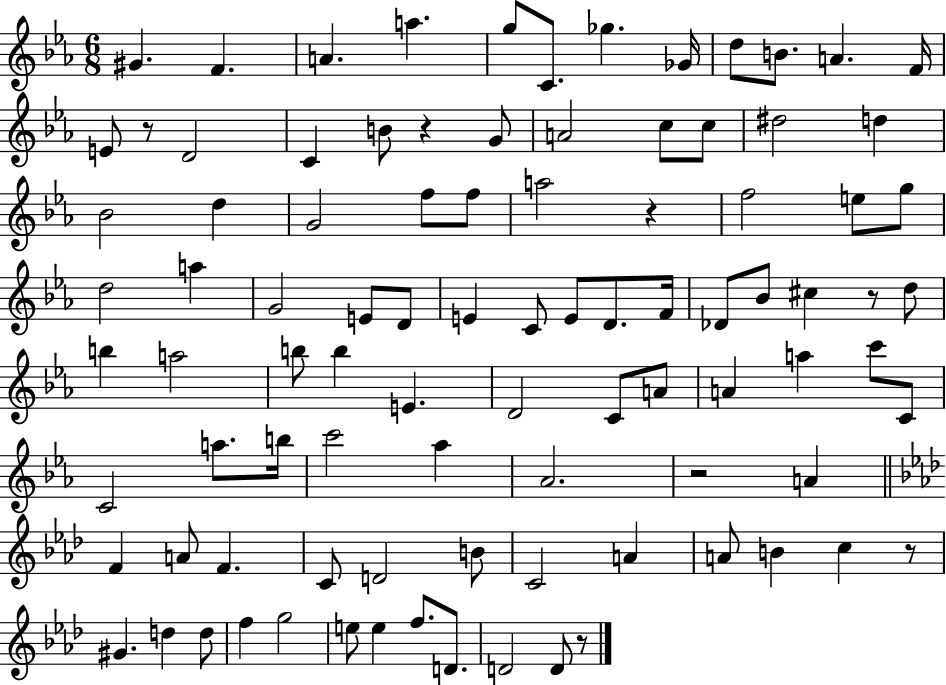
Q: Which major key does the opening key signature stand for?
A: Eb major